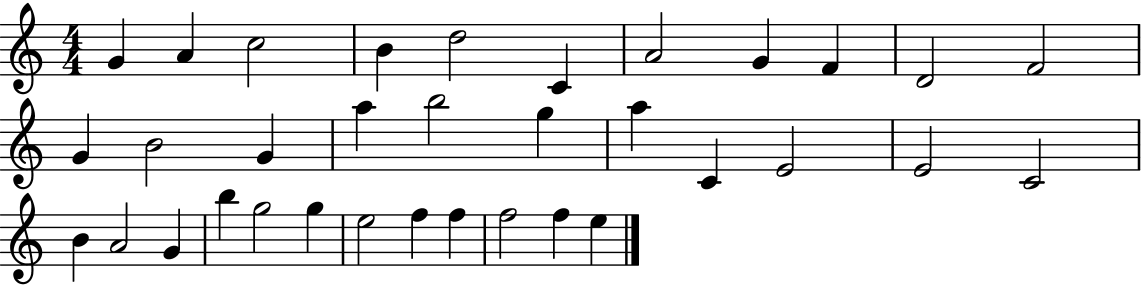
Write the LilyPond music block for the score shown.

{
  \clef treble
  \numericTimeSignature
  \time 4/4
  \key c \major
  g'4 a'4 c''2 | b'4 d''2 c'4 | a'2 g'4 f'4 | d'2 f'2 | \break g'4 b'2 g'4 | a''4 b''2 g''4 | a''4 c'4 e'2 | e'2 c'2 | \break b'4 a'2 g'4 | b''4 g''2 g''4 | e''2 f''4 f''4 | f''2 f''4 e''4 | \break \bar "|."
}